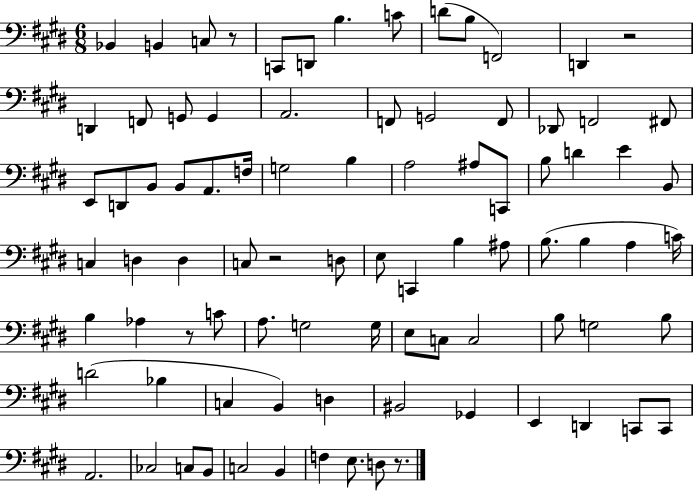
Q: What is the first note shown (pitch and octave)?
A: Bb2